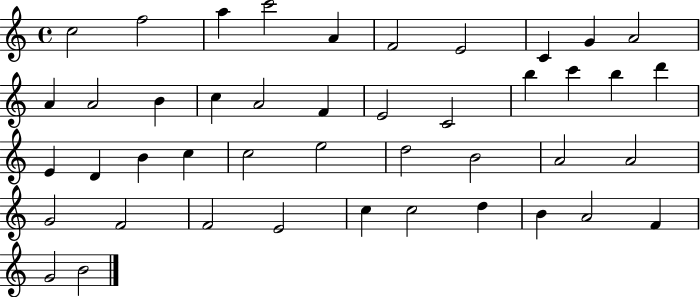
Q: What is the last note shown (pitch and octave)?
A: B4